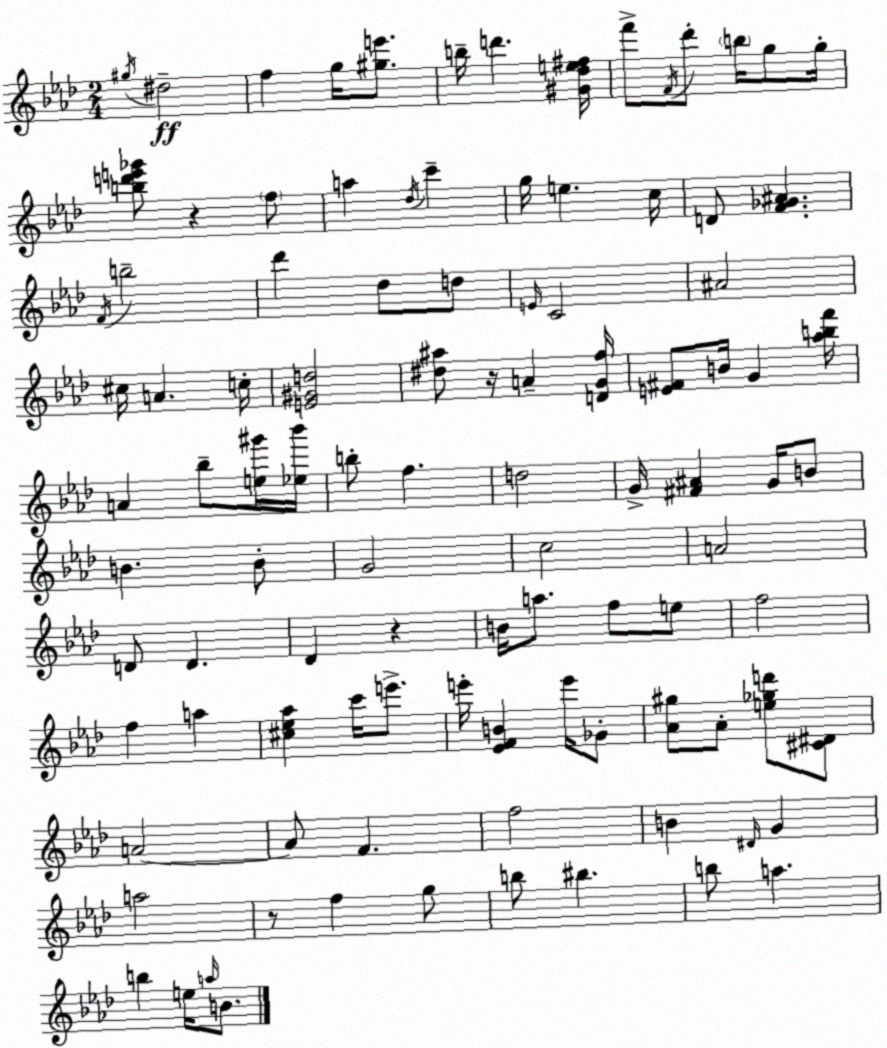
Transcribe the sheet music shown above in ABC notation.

X:1
T:
M:2/4
L:1/8
K:Ab
{/^g/2} !ff!!tenuto!^d4 | f2 g/2 [^g=e']3/2 | !tenuto!=b/2 =d'3 [^G_d=e^f]/2 | !accent!f' {/F/2} .d' =b/2 g .g/2 |
[=b=d'=e'_g'] z2 f | =a2 {/d/2} !tenuto!c'2 | g/2 =e3 c/2 | =D [F_G^A]3 |
{/F/2} !tenuto!=b4 | d'2 d =d | {=E/2} C4 | ^A4 |
^c/2 =A3 .=c/2 | [=E^G=d]4 | [^d^a] z/2 !tenuto!=A2 [=DGf]/2 | [=E^F] =B/2 G2 [a=b=f']/2 |
=A2 !tenuto!b [=e^g']/2 [_eb']/2 | .=b f3 | =d4 | !accent!G/2 [^F^A]2 G/2 =B |
=B3 .=B | G4 | c4 | =A4 |
=D =D3 | D2 z2 | =B/2 =a3/2 f =e | f4 |
f2 =a2 | [^cea]2 =c'/2 !accent!=e'3/2 | .=e'/2 [_EF=B]2 =e'/2 ._G | [A^g] .A [=e_g=d'] [^C^D] |
=A4- | =A F3 | f4 | =B2 {^D/2} G2 |
=a4 | z f2 g | =b ^b3 | =b =a3 |
=b2 =e/2 {=a/2} =B3/2 |]